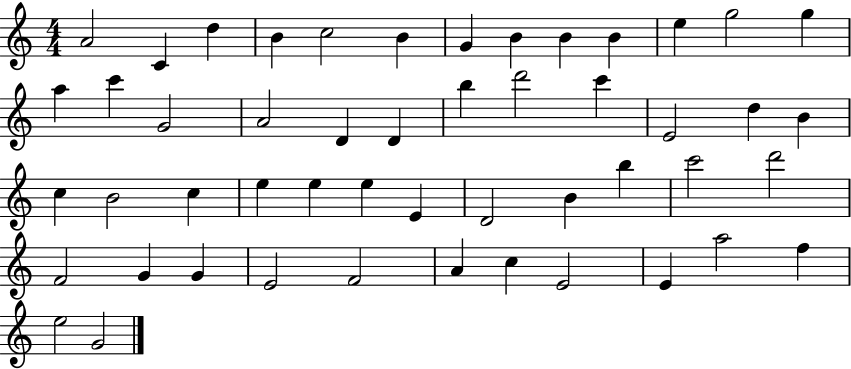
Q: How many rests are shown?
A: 0